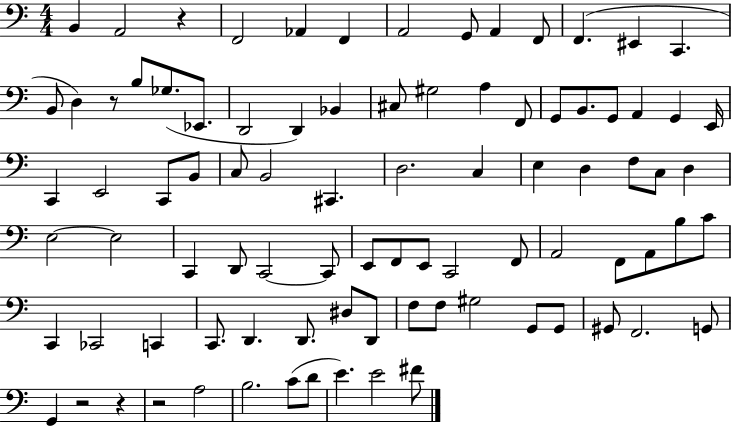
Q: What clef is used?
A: bass